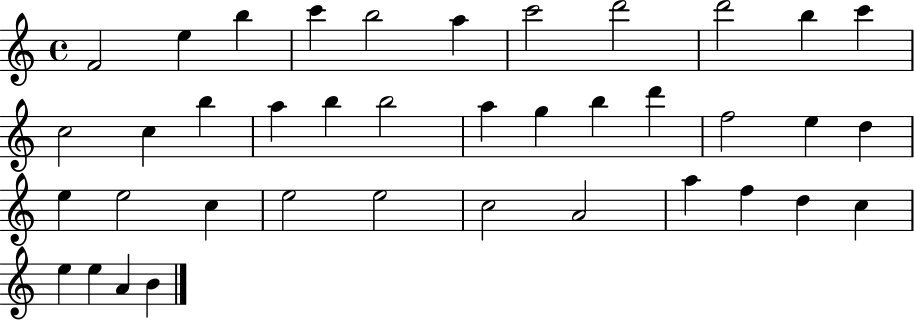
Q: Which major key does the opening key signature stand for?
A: C major